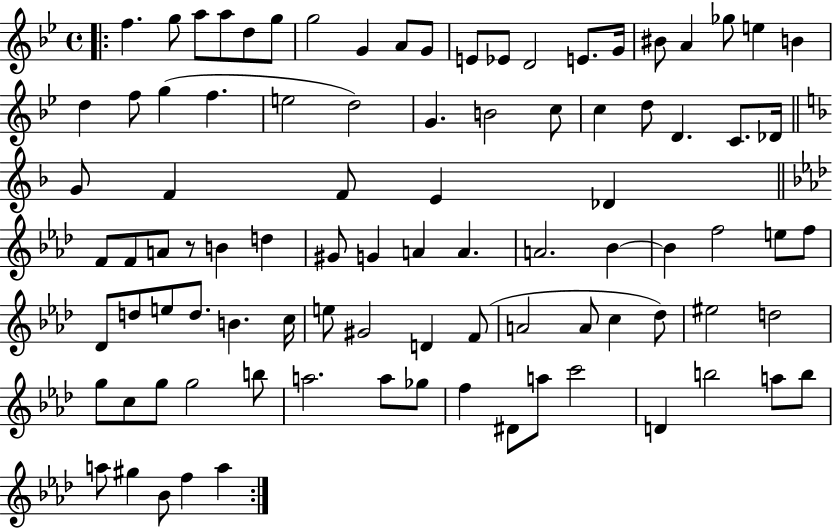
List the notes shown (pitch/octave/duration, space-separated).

F5/q. G5/e A5/e A5/e D5/e G5/e G5/h G4/q A4/e G4/e E4/e Eb4/e D4/h E4/e. G4/s B#4/e A4/q Gb5/e E5/q B4/q D5/q F5/e G5/q F5/q. E5/h D5/h G4/q. B4/h C5/e C5/q D5/e D4/q. C4/e. Db4/s G4/e F4/q F4/e E4/q Db4/q F4/e F4/e A4/e R/e B4/q D5/q G#4/e G4/q A4/q A4/q. A4/h. Bb4/q Bb4/q F5/h E5/e F5/e Db4/e D5/e E5/e D5/e. B4/q. C5/s E5/e G#4/h D4/q F4/e A4/h A4/e C5/q Db5/e E#5/h D5/h G5/e C5/e G5/e G5/h B5/e A5/h. A5/e Gb5/e F5/q D#4/e A5/e C6/h D4/q B5/h A5/e B5/e A5/e G#5/q Bb4/e F5/q A5/q